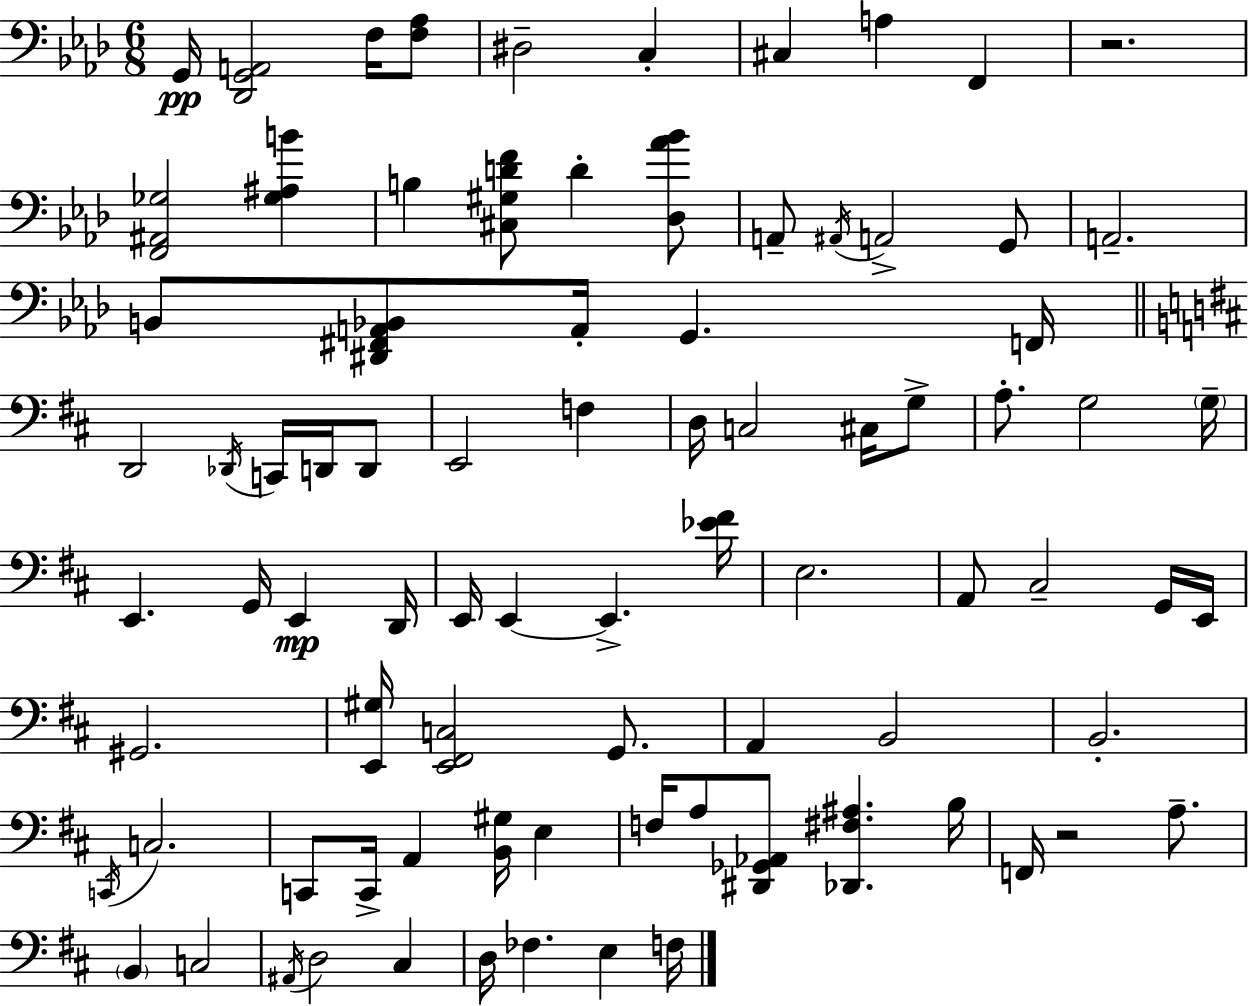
{
  \clef bass
  \numericTimeSignature
  \time 6/8
  \key f \minor
  g,16\pp <des, g, a,>2 f16 <f aes>8 | dis2-- c4-. | cis4 a4 f,4 | r2. | \break <f, ais, ges>2 <ges ais b'>4 | b4 <cis gis d' f'>8 d'4-. <des aes' bes'>8 | a,8-- \acciaccatura { ais,16 } a,2-> g,8 | a,2.-- | \break b,8 <dis, fis, a, bes,>8 a,16-. g,4. f,16 | \bar "||" \break \key b \minor d,2 \acciaccatura { des,16 } c,16 d,16 d,8 | e,2 f4 | d16 c2 cis16 g8-> | a8.-. g2 \parenthesize g16-- | \break e,4. g,16 e,4\mp d,16 | e,16 e,4~ e,4.-> <ees' fis'>16 | e2. | a,8 cis2-- g,16 e,16 | \break gis,2. | <e, gis>16 <e, fis, c>2 g,8. | a,4 b,2 | b,2.-. | \break \acciaccatura { c,16 } c2. | c,8 c,16-> a,4 <b, gis>16 e4 | f16 a8 <dis, ges, aes,>8 <des, fis ais>4. b16 | f,16 r2 a8.-- | \break \parenthesize b,4 c2 | \acciaccatura { ais,16 } d2 cis4 | d16 fes4. e4 f16 | \bar "|."
}